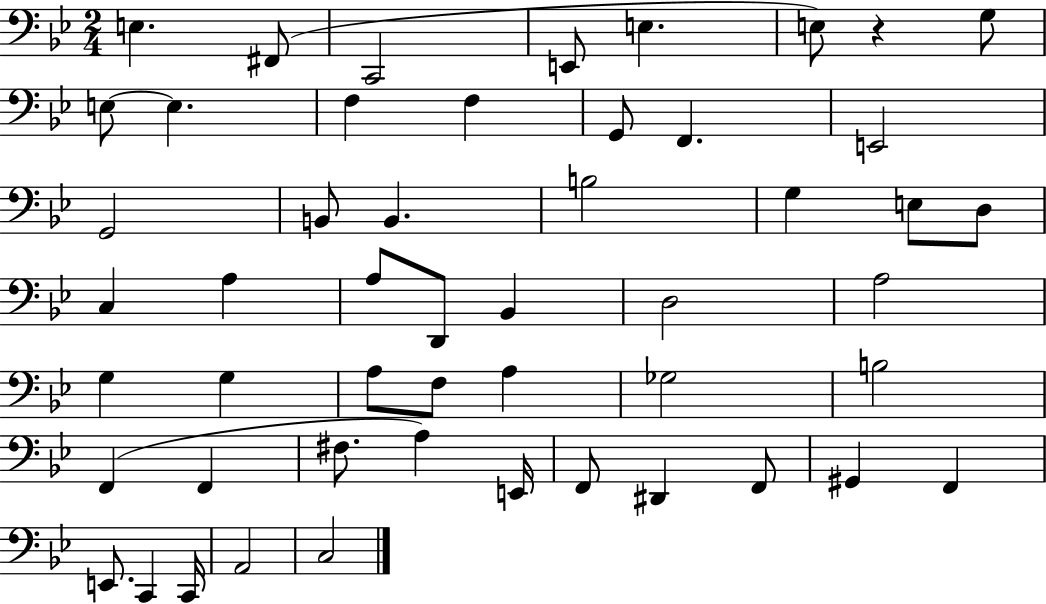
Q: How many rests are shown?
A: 1